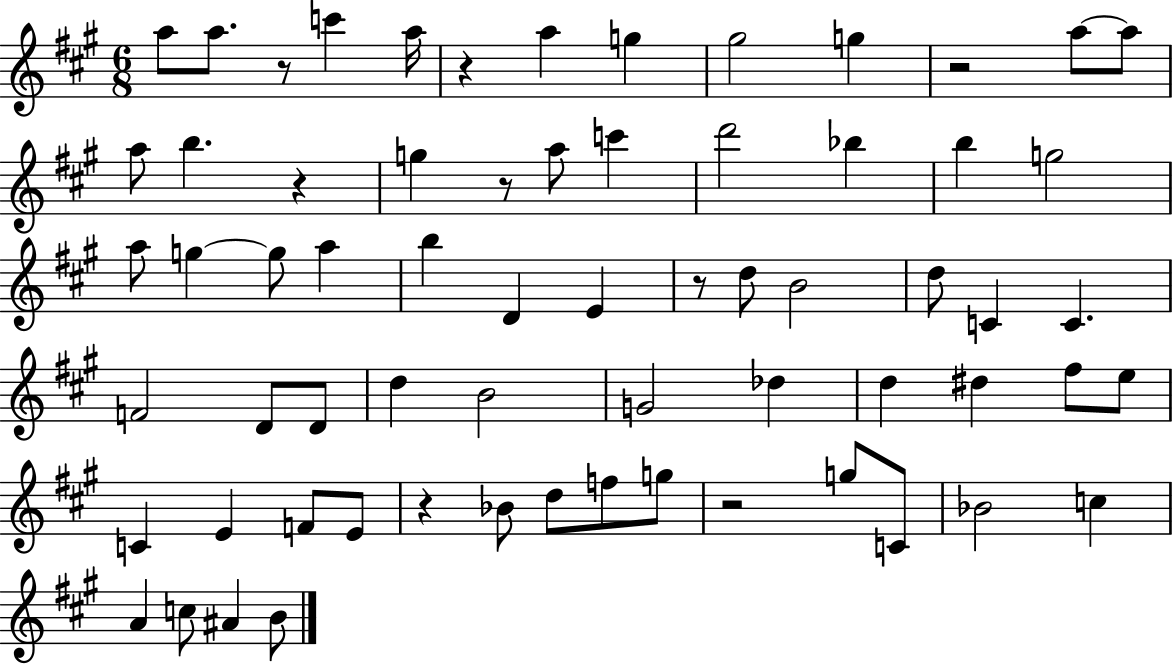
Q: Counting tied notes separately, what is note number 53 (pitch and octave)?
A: Bb4